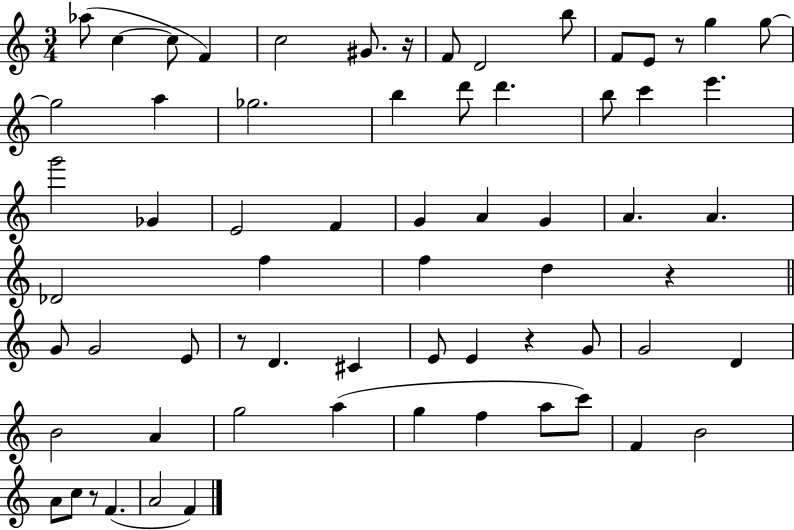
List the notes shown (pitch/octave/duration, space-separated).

Ab5/e C5/q C5/e F4/q C5/h G#4/e. R/s F4/e D4/h B5/e F4/e E4/e R/e G5/q G5/e G5/h A5/q Gb5/h. B5/q D6/e D6/q. B5/e C6/q E6/q. G6/h Gb4/q E4/h F4/q G4/q A4/q G4/q A4/q. A4/q. Db4/h F5/q F5/q D5/q R/q G4/e G4/h E4/e R/e D4/q. C#4/q E4/e E4/q R/q G4/e G4/h D4/q B4/h A4/q G5/h A5/q G5/q F5/q A5/e C6/e F4/q B4/h A4/e C5/e R/e F4/q. A4/h F4/q